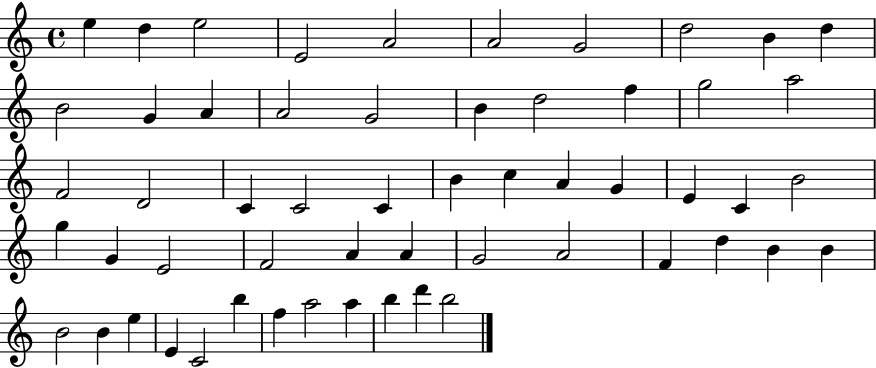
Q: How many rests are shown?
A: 0